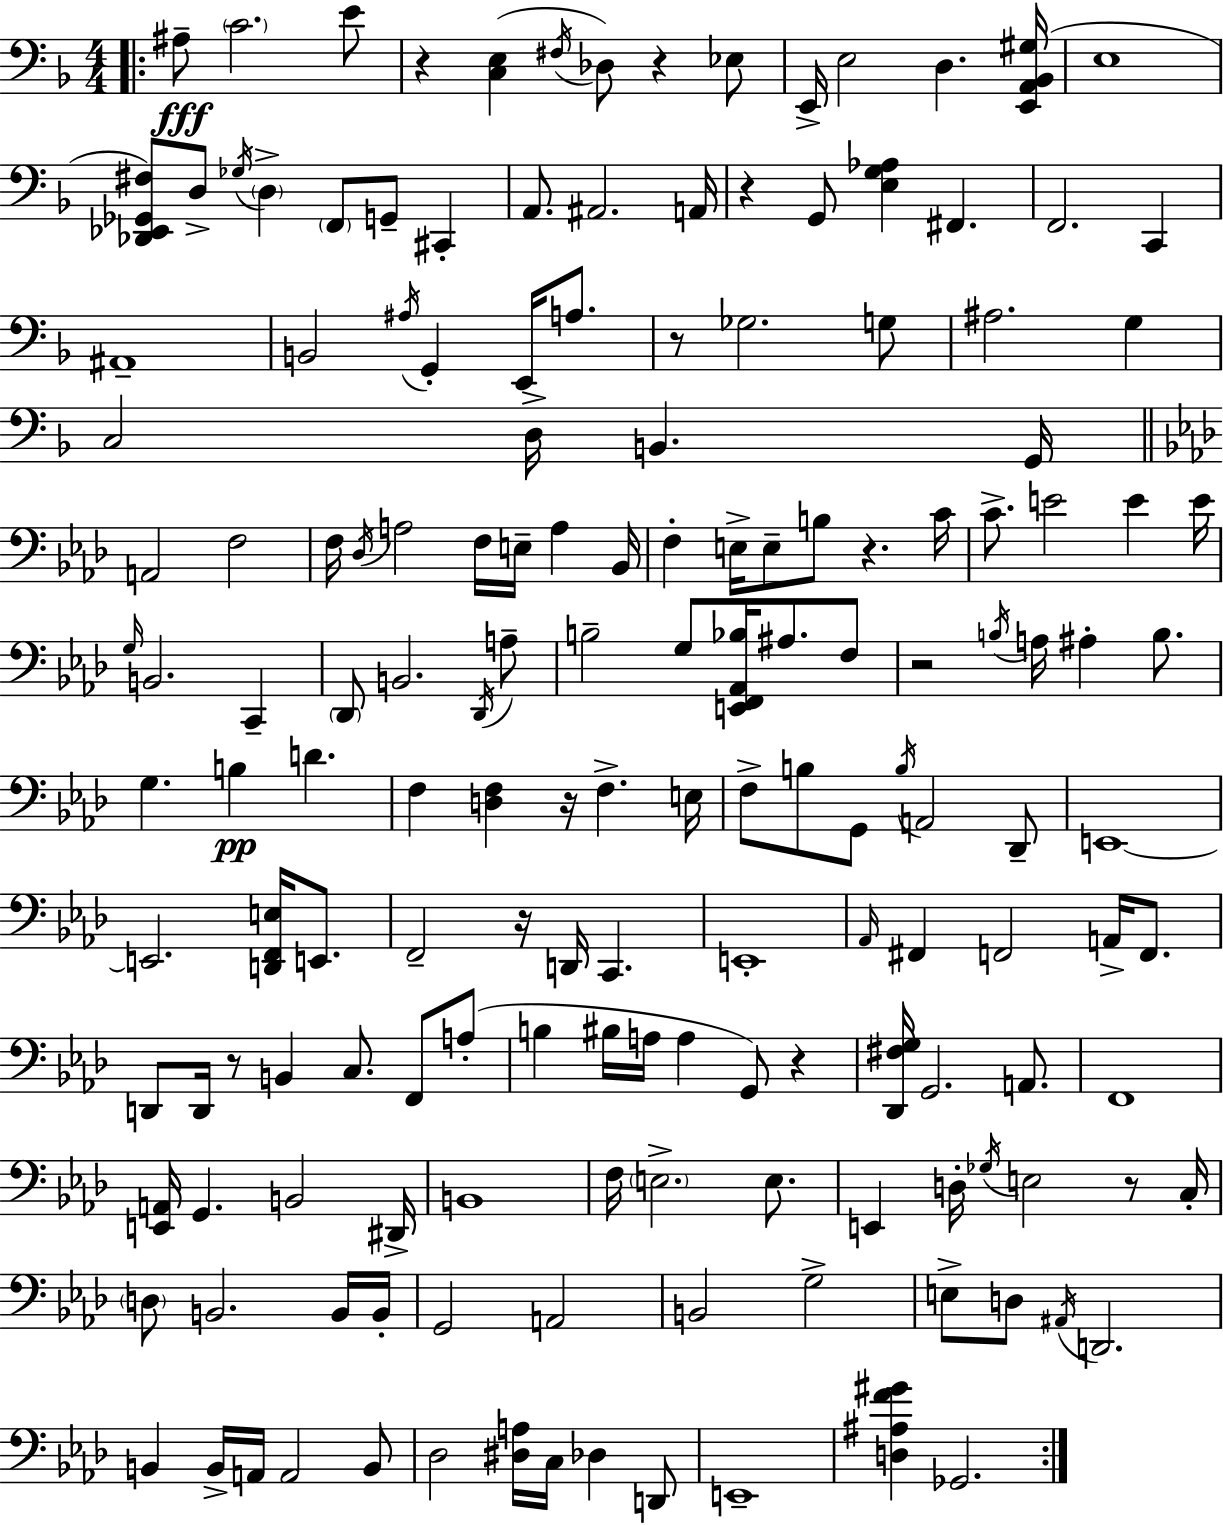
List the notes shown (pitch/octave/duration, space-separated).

A#3/e C4/h. E4/e R/q [C3,E3]/q {F#3/s} Db3/e R/q Eb3/e E2/s E3/h D3/q. [E2,A2,Bb2,G#3]/s E3/w [Db2,Eb2,Gb2,F#3]/e D3/e {Gb3/s} D3/q F2/e G2/e C#2/q A2/e. A#2/h. A2/s R/q G2/e [E3,G3,Ab3]/q F#2/q. F2/h. C2/q A#2/w B2/h {A#3/s} G2/q E2/s A3/e. R/e Gb3/h. G3/e A#3/h. G3/q C3/h D3/s B2/q. G2/s A2/h F3/h F3/s {Db3/s} A3/h F3/s E3/s A3/q Bb2/s F3/q E3/s E3/e B3/e R/q. C4/s C4/e. E4/h E4/q E4/s {G3/s} B2/h. C2/q Db2/e B2/h. {Db2/s} A3/e B3/h G3/e [E2,F2,Ab2,Bb3]/s A#3/e. F3/e R/h {B3/s} A3/s A#3/q B3/e. G3/q. B3/q D4/q. F3/q [D3,F3]/q R/s F3/q. E3/s F3/e B3/e G2/e {B3/s} A2/h Db2/e E2/w E2/h. [D2,F2,E3]/s E2/e. F2/h R/s D2/s C2/q. E2/w {Ab2/s} F#2/q F2/h A2/s F2/e. D2/e D2/s R/e B2/q C3/e. F2/e A3/e B3/q B#3/s A3/s A3/q G2/e R/q [Db2,F#3,G3]/s G2/h. A2/e. F2/w [E2,A2]/s G2/q. B2/h D#2/s B2/w F3/s E3/h. E3/e. E2/q D3/s {Gb3/s} E3/h R/e C3/s D3/e B2/h. B2/s B2/s G2/h A2/h B2/h G3/h E3/e D3/e {A#2/s} D2/h. B2/q B2/s A2/s A2/h B2/e Db3/h [D#3,A3]/s C3/s Db3/q D2/e E2/w [D3,A#3,F4,G#4]/q Gb2/h.